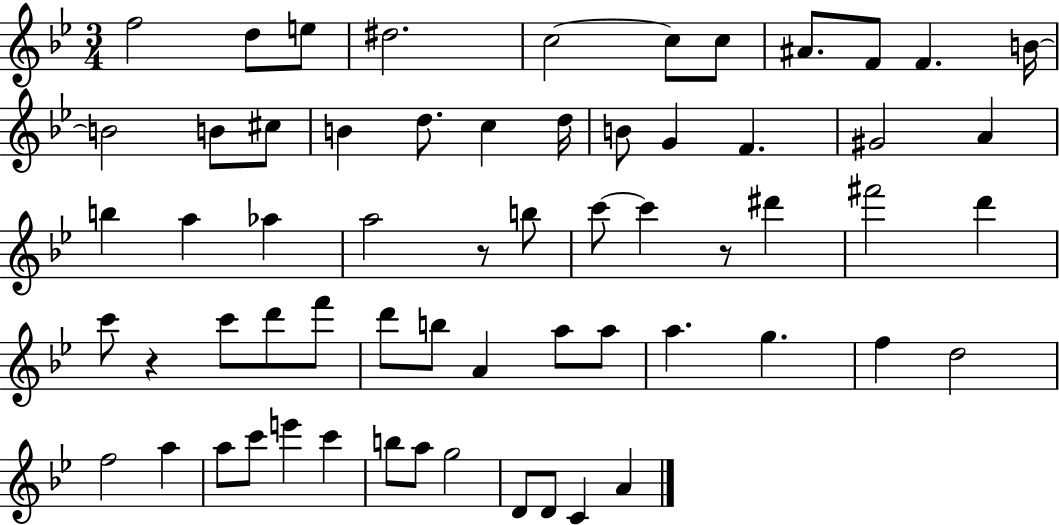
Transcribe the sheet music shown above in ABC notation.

X:1
T:
M:3/4
L:1/8
K:Bb
f4 d =e | ^d6 | c4- c c | ^A3/2 F F3 =B/2- |
=B4 =B ^c | =B2 d3/2 c2 d/2 | =B G2 F3 | ^G4 A2 |
=b2 a2 _a2 | a4 z =b | c'- c'2 z ^d'2 | ^f'4 d'2 |
c' z2 c' d' f' | d' =b A2 a a | a3 g3 | f2 d4 |
f4 a2 | a c' =e'2 c'2 | =b a g4 | D D C2 A2 |]